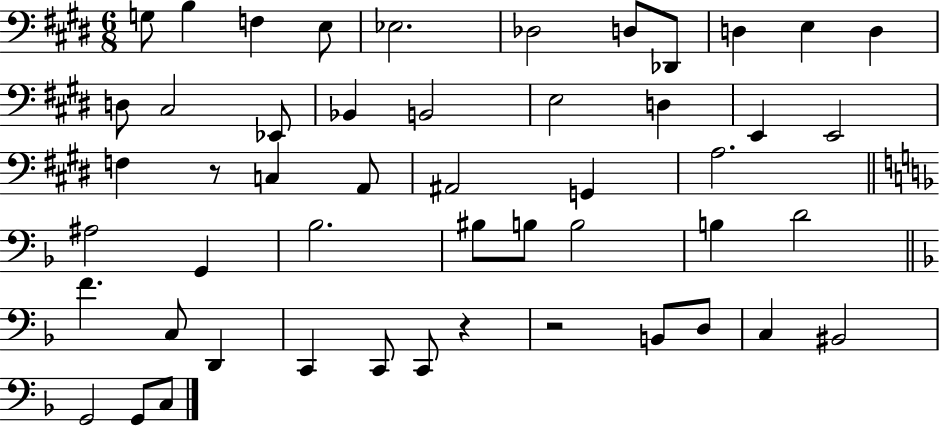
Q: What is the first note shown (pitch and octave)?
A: G3